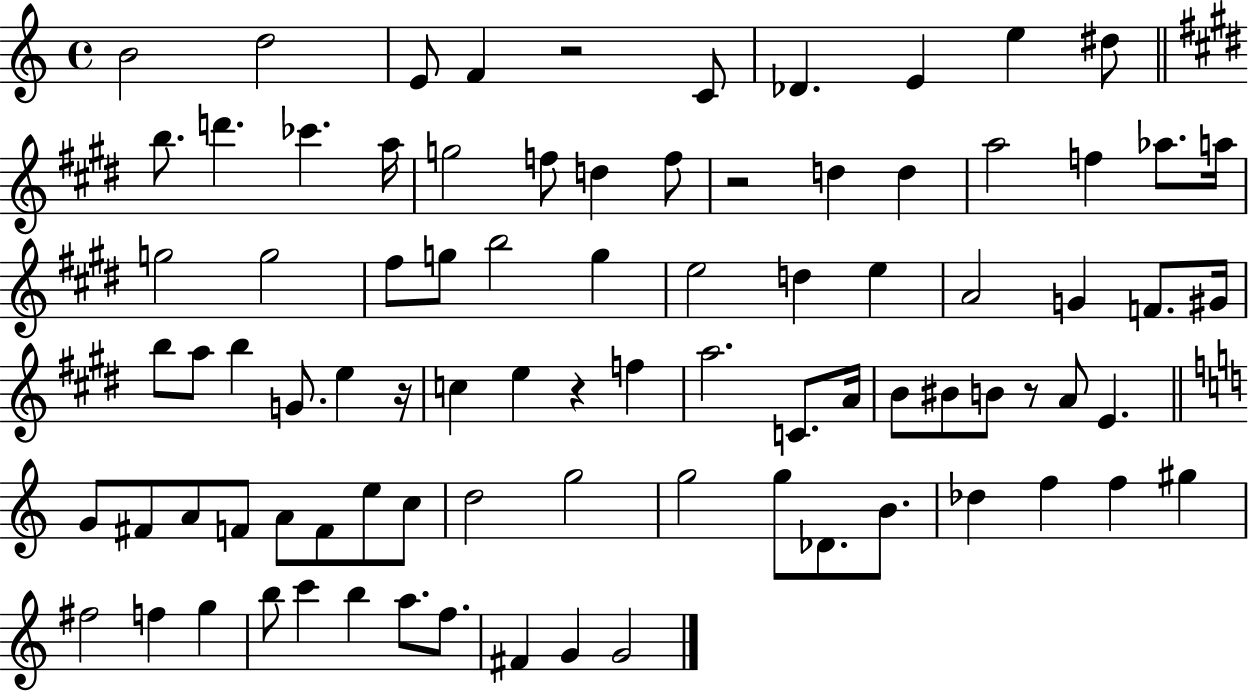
{
  \clef treble
  \time 4/4
  \defaultTimeSignature
  \key c \major
  b'2 d''2 | e'8 f'4 r2 c'8 | des'4. e'4 e''4 dis''8 | \bar "||" \break \key e \major b''8. d'''4. ces'''4. a''16 | g''2 f''8 d''4 f''8 | r2 d''4 d''4 | a''2 f''4 aes''8. a''16 | \break g''2 g''2 | fis''8 g''8 b''2 g''4 | e''2 d''4 e''4 | a'2 g'4 f'8. gis'16 | \break b''8 a''8 b''4 g'8. e''4 r16 | c''4 e''4 r4 f''4 | a''2. c'8. a'16 | b'8 bis'8 b'8 r8 a'8 e'4. | \break \bar "||" \break \key c \major g'8 fis'8 a'8 f'8 a'8 f'8 e''8 c''8 | d''2 g''2 | g''2 g''8 des'8. b'8. | des''4 f''4 f''4 gis''4 | \break fis''2 f''4 g''4 | b''8 c'''4 b''4 a''8. f''8. | fis'4 g'4 g'2 | \bar "|."
}